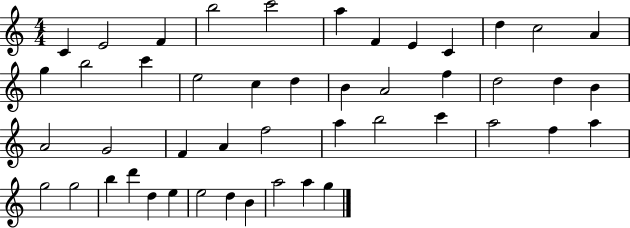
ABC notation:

X:1
T:
M:4/4
L:1/8
K:C
C2 E4 F2 | b4 c'4 | a2 F2 E2 C2 | d2 c4 A2 |
g2 b4 c'2 | e4 c2 d2 | B2 A4 f2 | d4 d2 B2 |
A4 G4 | F2 A2 f4 | a2 b4 c'2 | a4 f2 a2 |
g4 g4 | b2 d'2 d2 e2 | e4 d2 B2 | a4 a2 g2 |]